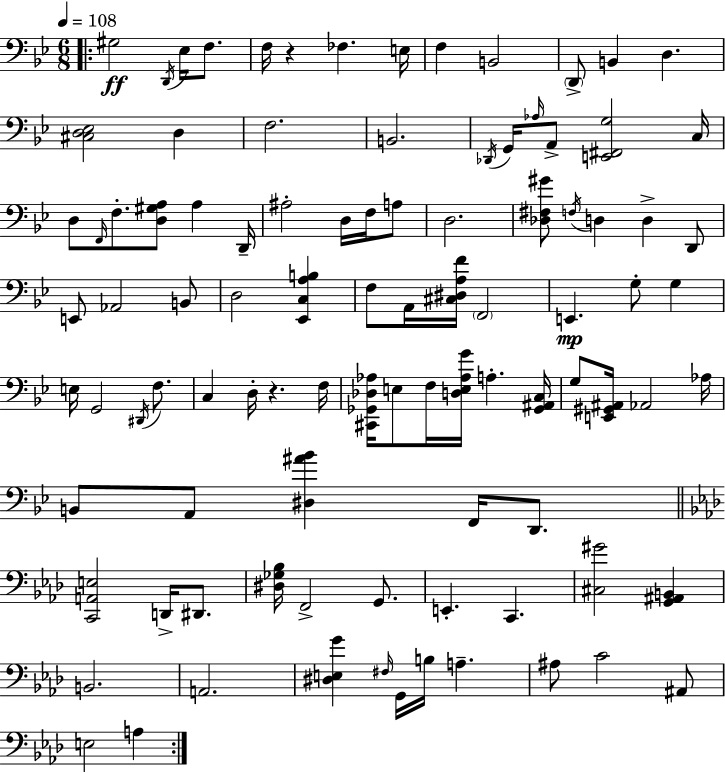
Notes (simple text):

G#3/h {D2/s} Eb3/s F3/e. F3/s R/q Fb3/q. E3/s F3/q B2/h D2/e B2/q D3/q. [C#3,D3,Eb3]/h D3/q F3/h. B2/h. {Db2/s} G2/s {Ab3/s} A2/e [E2,F#2,G3]/h C3/s D3/e {F2/s} F3/e. [D3,G#3,A3]/e A3/q D2/s A#3/h D3/s F3/s A3/e D3/h. [Db3,F#3,G#4]/e {F3/s} D3/q D3/q D2/e E2/e Ab2/h B2/e D3/h [Eb2,C3,A3,B3]/q F3/e A2/s [C#3,D#3,A3,F4]/s F2/h E2/q. G3/e G3/q E3/s G2/h {D#2/s} F3/e. C3/q D3/s R/q. F3/s [C#2,Gb2,Db3,Ab3]/s E3/e F3/s [D3,E3,Ab3,G4]/s A3/q. [Gb2,A#2,C3]/s G3/e [E2,G#2,A#2]/s Ab2/h Ab3/s B2/e A2/e [D#3,A#4,Bb4]/q F2/s D2/e. [C2,A2,E3]/h D2/s D#2/e. [D#3,Gb3,Bb3]/s F2/h G2/e. E2/q. C2/q. [C#3,G#4]/h [G2,A#2,B2]/q B2/h. A2/h. [D#3,E3,G4]/q {F#3/s} G2/s B3/s A3/q. A#3/e C4/h A#2/e E3/h A3/q